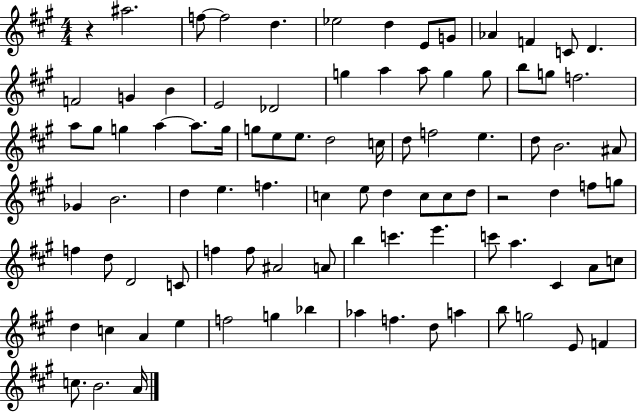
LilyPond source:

{
  \clef treble
  \numericTimeSignature
  \time 4/4
  \key a \major
  r4 ais''2. | f''8~ f''2 d''4. | ees''2 d''4 e'8 g'8 | aes'4 f'4 c'8 d'4. | \break f'2 g'4 b'4 | e'2 des'2 | g''4 a''4 a''8 g''4 g''8 | b''8 g''8 f''2. | \break a''8 gis''8 g''4 a''4~ a''8. g''16 | g''8 e''8 e''8. d''2 c''16 | d''8 f''2 e''4. | d''8 b'2. ais'8 | \break ges'4 b'2. | d''4 e''4. f''4. | c''4 e''8 d''4 c''8 c''8 d''8 | r2 d''4 f''8 g''8 | \break f''4 d''8 d'2 c'8 | f''4 f''8 ais'2 a'8 | b''4 c'''4. e'''4. | c'''8 a''4. cis'4 a'8 c''8 | \break d''4 c''4 a'4 e''4 | f''2 g''4 bes''4 | aes''4 f''4. d''8 a''4 | b''8 g''2 e'8 f'4 | \break c''8. b'2. a'16 | \bar "|."
}